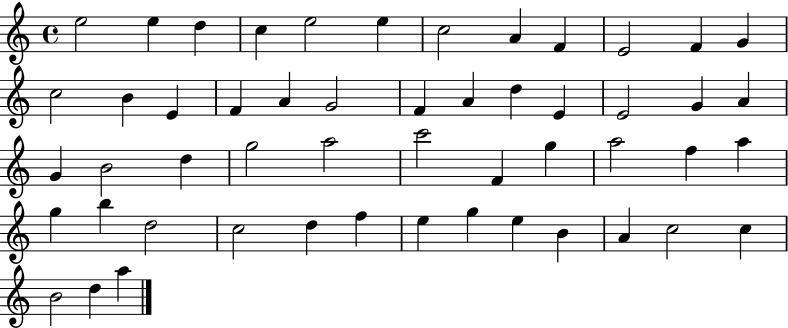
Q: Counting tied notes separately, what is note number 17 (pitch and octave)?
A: A4